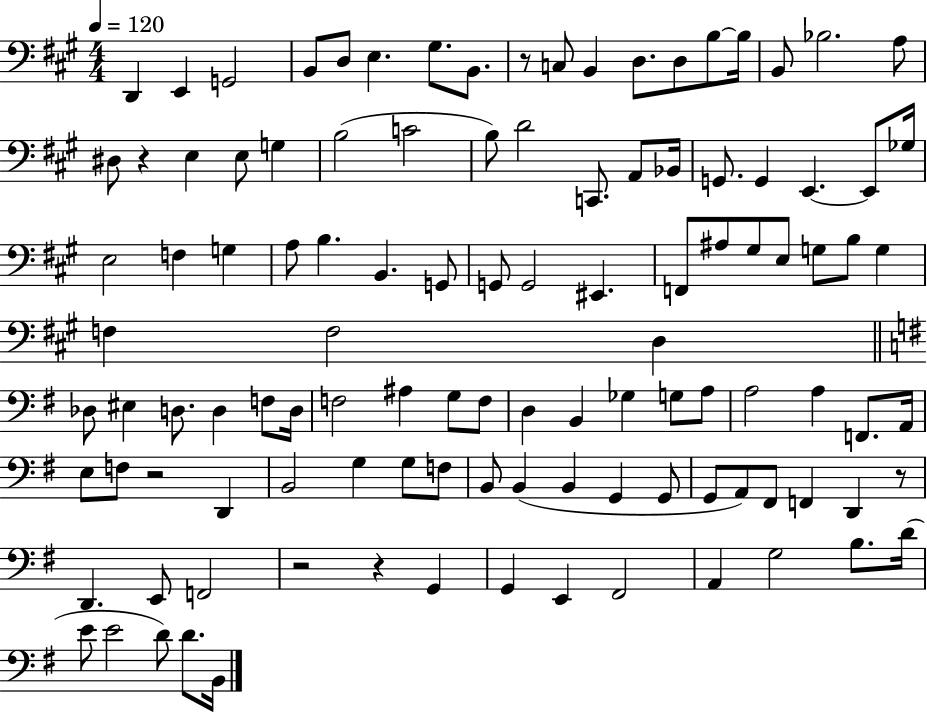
D2/q E2/q G2/h B2/e D3/e E3/q. G#3/e. B2/e. R/e C3/e B2/q D3/e. D3/e B3/e B3/s B2/e Bb3/h. A3/e D#3/e R/q E3/q E3/e G3/q B3/h C4/h B3/e D4/h C2/e. A2/e Bb2/s G2/e. G2/q E2/q. E2/e Gb3/s E3/h F3/q G3/q A3/e B3/q. B2/q. G2/e G2/e G2/h E#2/q. F2/e A#3/e G#3/e E3/e G3/e B3/e G3/q F3/q F3/h D3/q Db3/e E#3/q D3/e. D3/q F3/e D3/s F3/h A#3/q G3/e F3/e D3/q B2/q Gb3/q G3/e A3/e A3/h A3/q F2/e. A2/s E3/e F3/e R/h D2/q B2/h G3/q G3/e F3/e B2/e B2/q B2/q G2/q G2/e G2/e A2/e F#2/e F2/q D2/q R/e D2/q. E2/e F2/h R/h R/q G2/q G2/q E2/q F#2/h A2/q G3/h B3/e. D4/s E4/e E4/h D4/e D4/e. B2/s